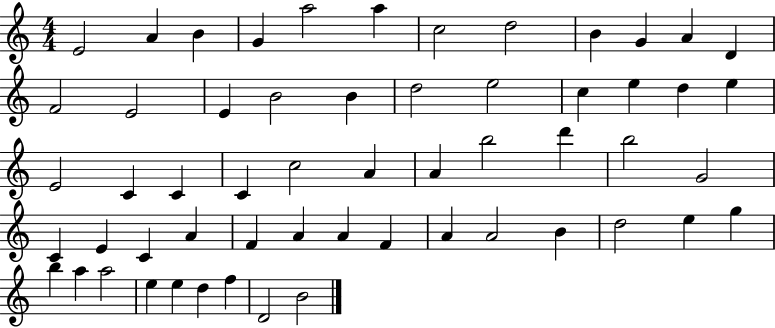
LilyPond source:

{
  \clef treble
  \numericTimeSignature
  \time 4/4
  \key c \major
  e'2 a'4 b'4 | g'4 a''2 a''4 | c''2 d''2 | b'4 g'4 a'4 d'4 | \break f'2 e'2 | e'4 b'2 b'4 | d''2 e''2 | c''4 e''4 d''4 e''4 | \break e'2 c'4 c'4 | c'4 c''2 a'4 | a'4 b''2 d'''4 | b''2 g'2 | \break c'4 e'4 c'4 a'4 | f'4 a'4 a'4 f'4 | a'4 a'2 b'4 | d''2 e''4 g''4 | \break b''4 a''4 a''2 | e''4 e''4 d''4 f''4 | d'2 b'2 | \bar "|."
}